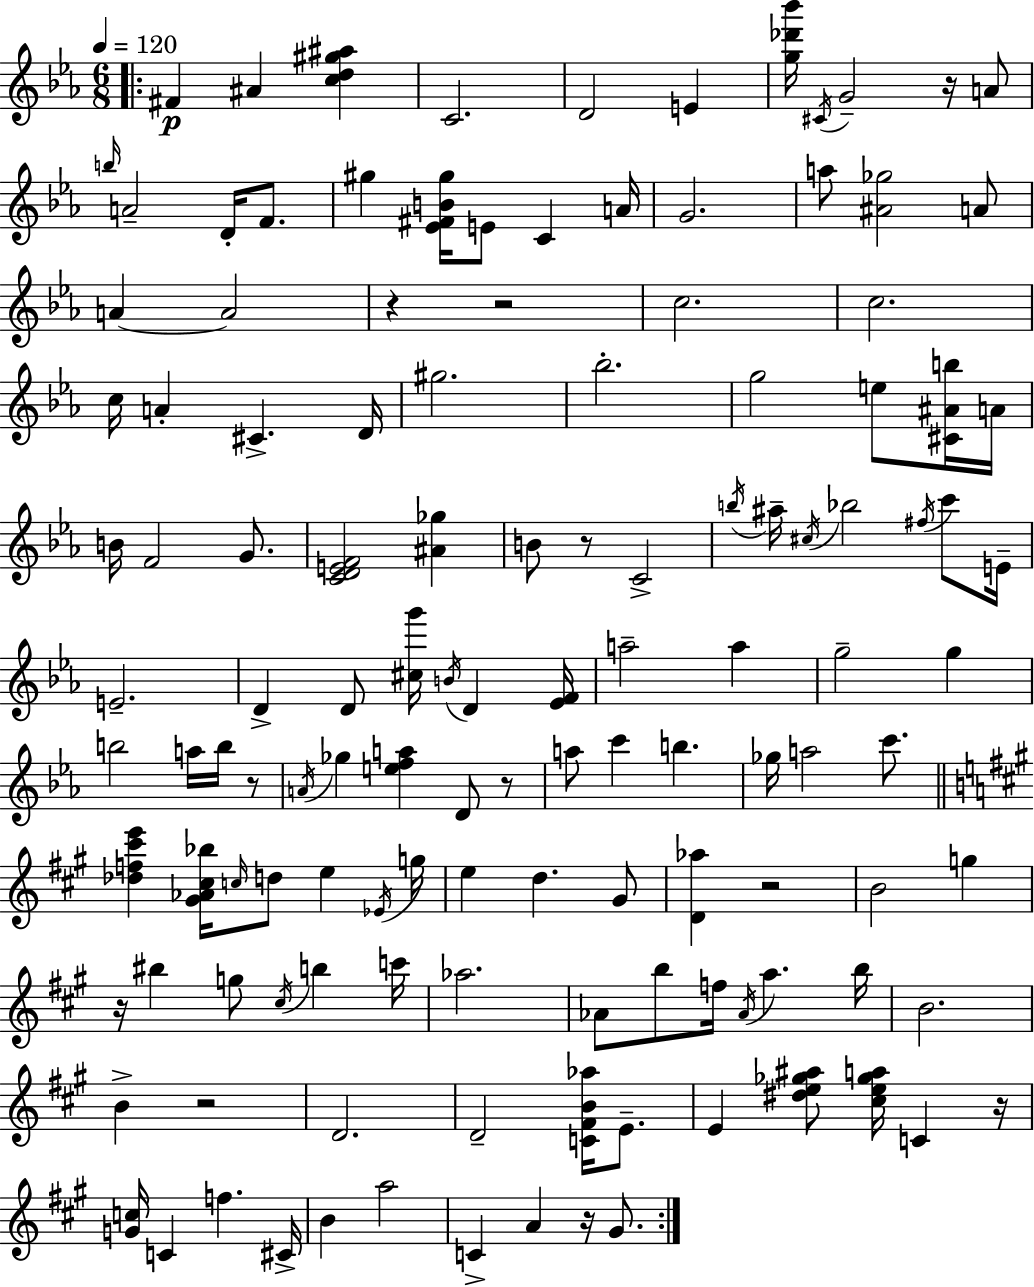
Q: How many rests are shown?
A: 11